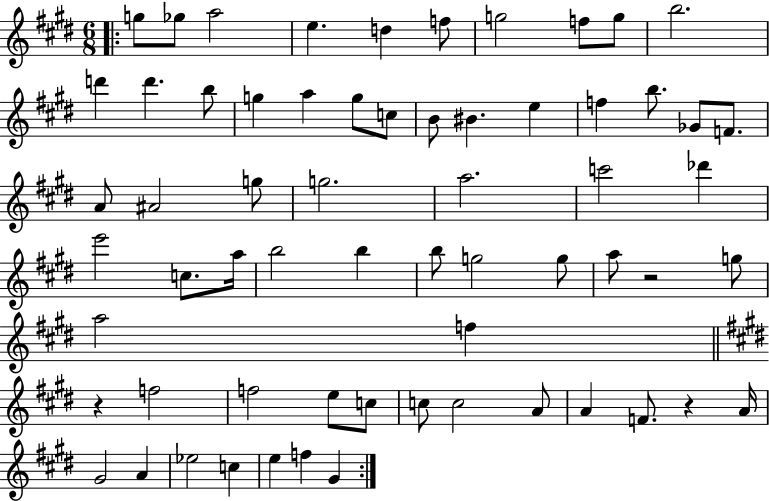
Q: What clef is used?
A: treble